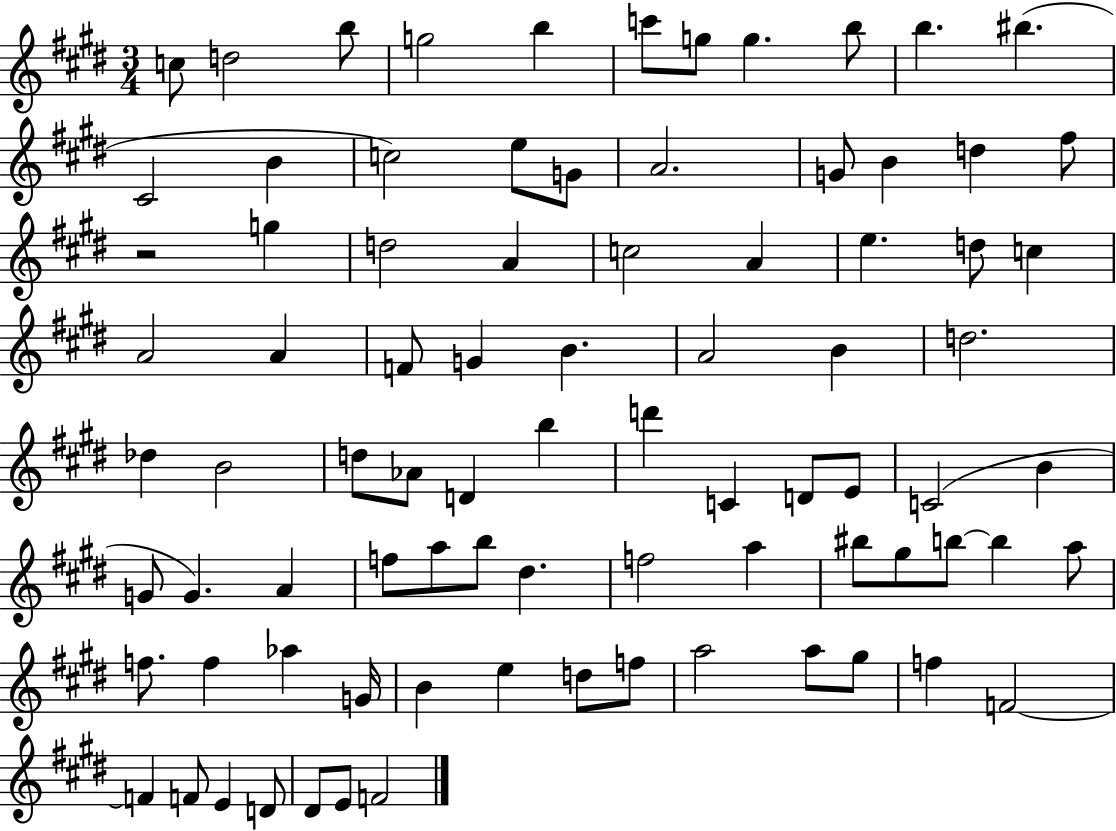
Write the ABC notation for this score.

X:1
T:
M:3/4
L:1/8
K:E
=c =d4 b | =g4 b2 | =c' =g =g3 b | b3 (^b3 |
C4 B2 | =c4) e =G | A6 | =G B2 =d2 f |
z4 =g2 | =d4 A2 | =c4 A2 | e3 =d =c2 |
A4 A2 | =F =G2 B3 | A4 B2 | =d6 |
_d2 B4 | =d _A =D2 b2 | =d'2 =C2 =D E | (=C4 B2 |
=G =G3) A2 | =f a b d3 | =f4 a2 | ^b g =b- =b2 a |
=f3/2 =f2 _a2 =G/2 | B2 e2 =d =f | a4 a g | =f2 =F4- |
=F2 =F E2 =D | D E =F4 |]